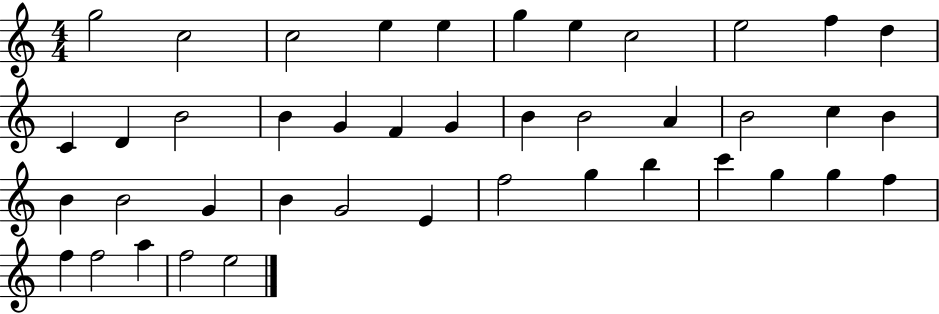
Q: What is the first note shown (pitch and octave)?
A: G5